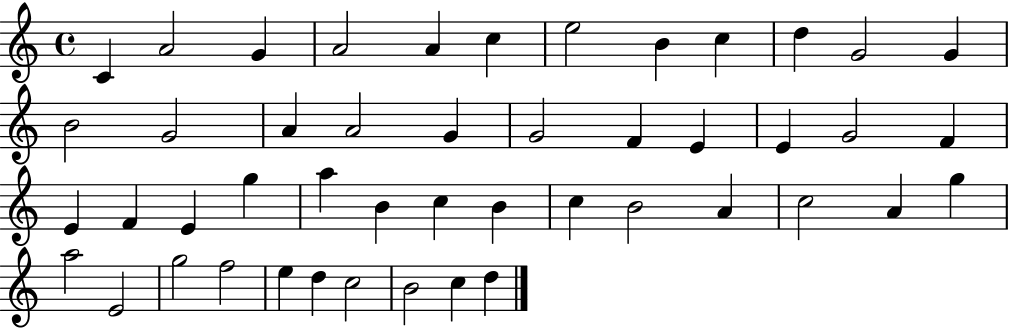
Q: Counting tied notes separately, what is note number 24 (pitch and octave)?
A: E4